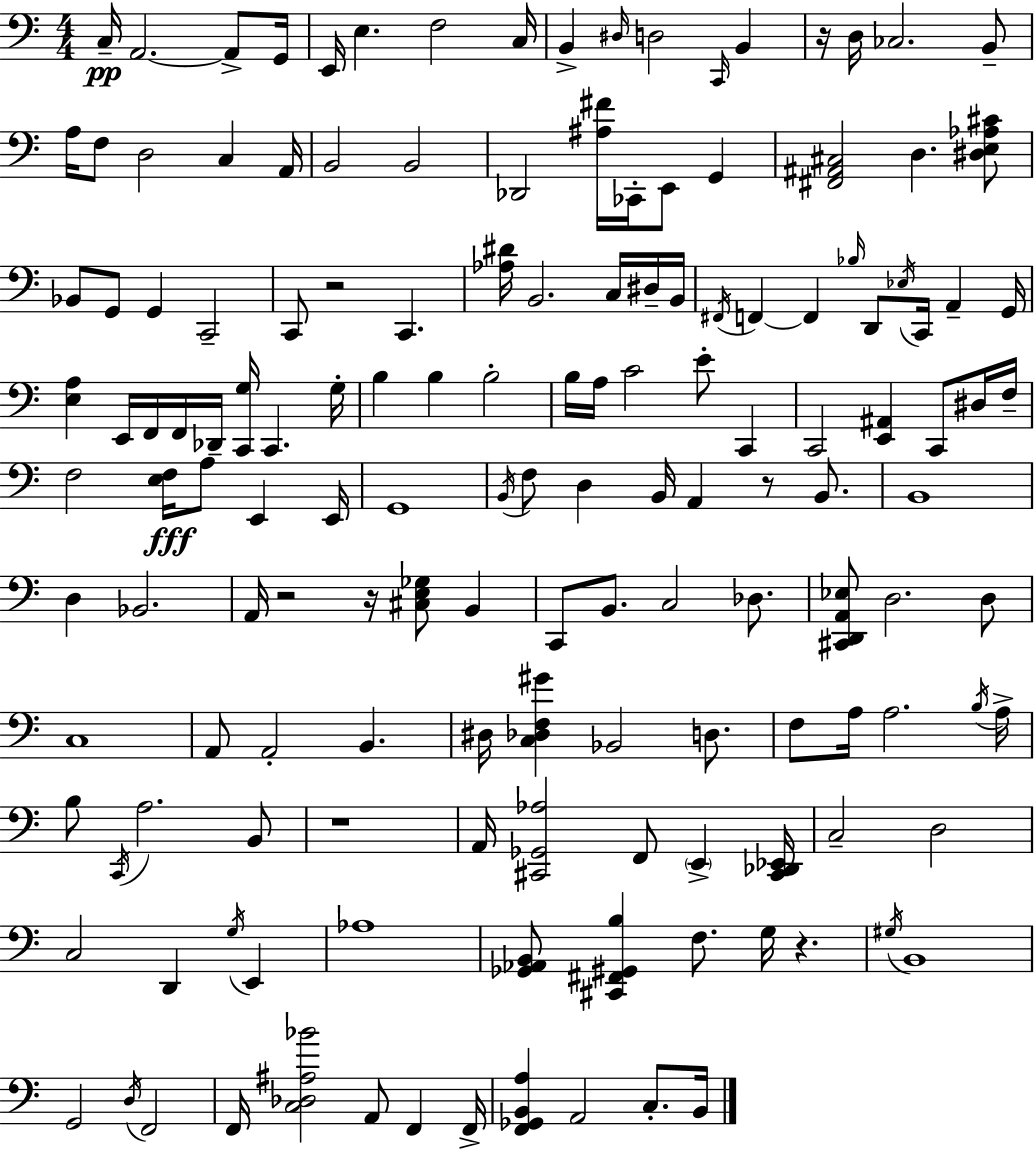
X:1
T:
M:4/4
L:1/8
K:Am clef=bass
!pp!!tenuto!C,/2 A,,6- !accent!A,, G,,/2 | E,,/2 E,3 F,4 C,/2 | !accent!B,,2 {^D,/2} =D,4 {C,,/2} B,,2 | z/2 D,/2 _C,6 !tenuto!B,, |
A,/2 F, D,4 C,2 A,,/2 | B,,4 B,,4 | _D,,4 [^A,^F]/2 ._C,,/2 E,, G,,2 | [^F,,^A,,^C,]4 D,3 [^D,E,_A,^C] |
_B,, G,, G,,2 !tenuto!C,,4 | C,, z4 C,,3 | [_A,^D]/2 B,,6 C,/2 !tenuto!^D,/2 B,,/2 | {/^F,,/2} =F,,2- =F,,2 {_B,/2} D,, {/_E,/2} C,,/2 !tenuto!A,,2 G,,/2 |
[E,A,]2 E,,/2 F,,/2 F,,/2 !tenuto!_D,,/2 [C,,G,]/2 C,,3 .G,/2 | B,2 B,2 .B,4 | B,/2 A,/2 C4 .E C,,2 | C,,4 [E,,^A,,]2 C,, ^D,/2 !tenuto!F,/2 |
F,4 !fff![E,F,]/2 A, E,,2 E,,/2 | G,,8 | {/B,,/2} F, D,2 B,,/2 A,,2 z B,,3/2 | B,,8 |
D,2 _B,,6 | A,,/2 z4 z/2 [^C,E,_G,] B,,2 | C,, B,,3/2 C,4 _D,3/2 | [^C,,D,,A,,_E,] D,6 D, |
C,8 | A,, .A,,4 B,,3 | ^D,/2 [C,_D,F,^G]2 _B,,4 =D,3/2 | F, A,/2 A,6 {/B,/2} !accent!A,/2 |
B, {/C,,/2} A,6 B,, | z8 | A,,/2 [^C,,_G,,_A,]4 F,, !accent!E,,2 [^C,,_D,,_E,,]/2 | !tenuto!C,4 D,4 |
C,4 D,,2 {/G,/2} E,,2 | _A,8 | [_G,,_A,,B,,] [^C,,^F,,^G,,B,]2 =F,3/2 =G,/2 z3 | {/^G,/2} B,,8 |
G,,4 {/D,/2} F,,4 | F,,/2 [C,_D,^A,_B]4 =A,, F,,2 !accent!F,,/2 | [F,,_G,,B,,A,]2 A,,4 .C,3/2 B,,/2 |]